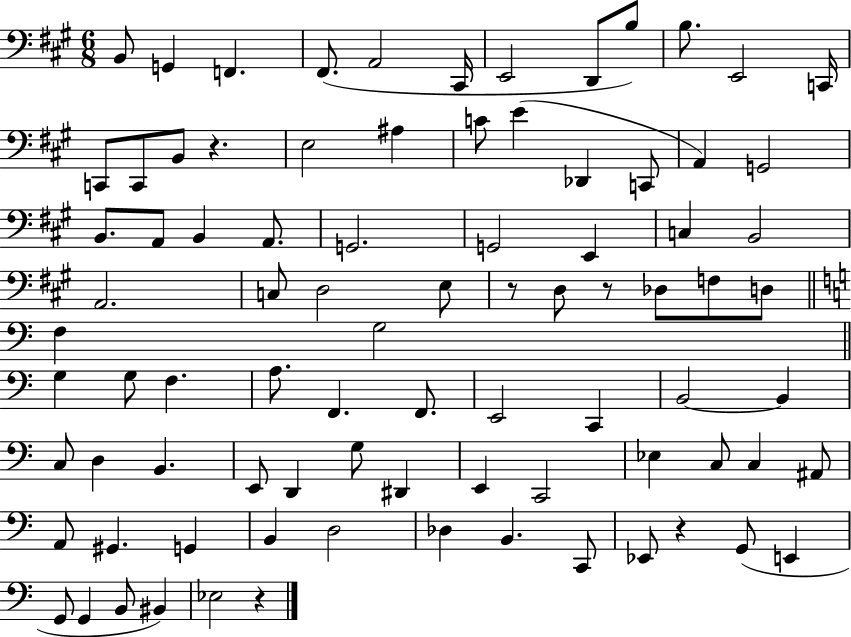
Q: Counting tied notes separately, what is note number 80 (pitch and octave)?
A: B#2